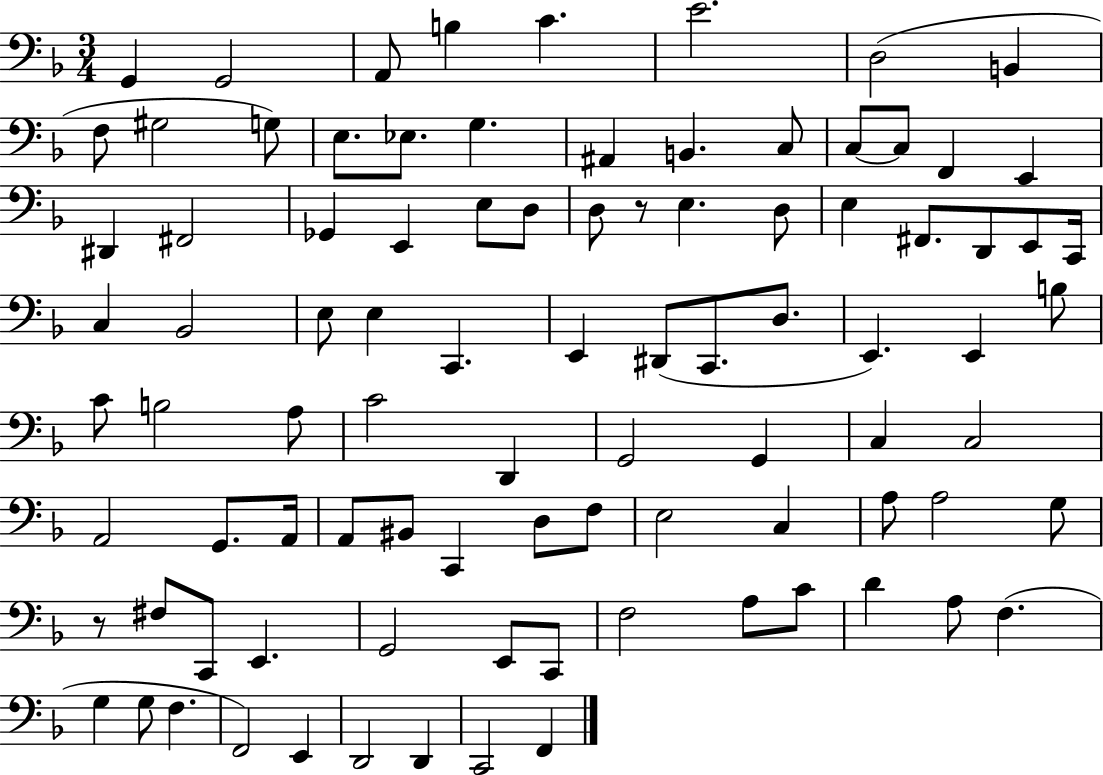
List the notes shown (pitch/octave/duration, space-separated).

G2/q G2/h A2/e B3/q C4/q. E4/h. D3/h B2/q F3/e G#3/h G3/e E3/e. Eb3/e. G3/q. A#2/q B2/q. C3/e C3/e C3/e F2/q E2/q D#2/q F#2/h Gb2/q E2/q E3/e D3/e D3/e R/e E3/q. D3/e E3/q F#2/e. D2/e E2/e C2/s C3/q Bb2/h E3/e E3/q C2/q. E2/q D#2/e C2/e. D3/e. E2/q. E2/q B3/e C4/e B3/h A3/e C4/h D2/q G2/h G2/q C3/q C3/h A2/h G2/e. A2/s A2/e B#2/e C2/q D3/e F3/e E3/h C3/q A3/e A3/h G3/e R/e F#3/e C2/e E2/q. G2/h E2/e C2/e F3/h A3/e C4/e D4/q A3/e F3/q. G3/q G3/e F3/q. F2/h E2/q D2/h D2/q C2/h F2/q